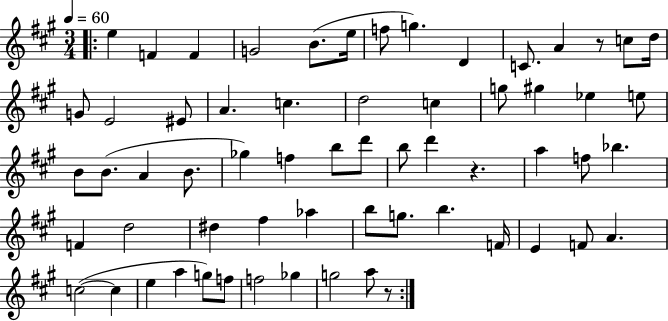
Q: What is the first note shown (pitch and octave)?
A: E5